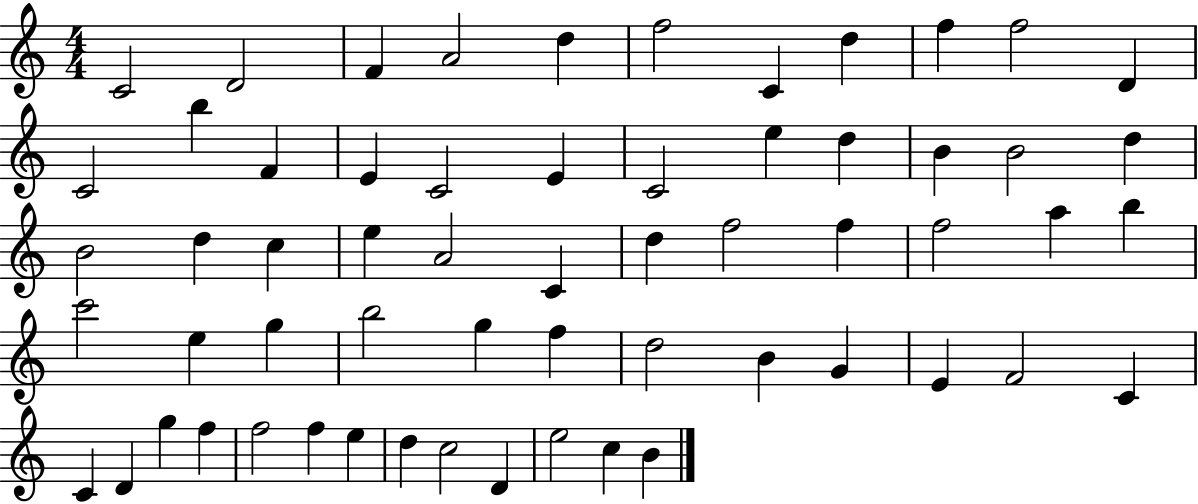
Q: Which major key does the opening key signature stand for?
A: C major